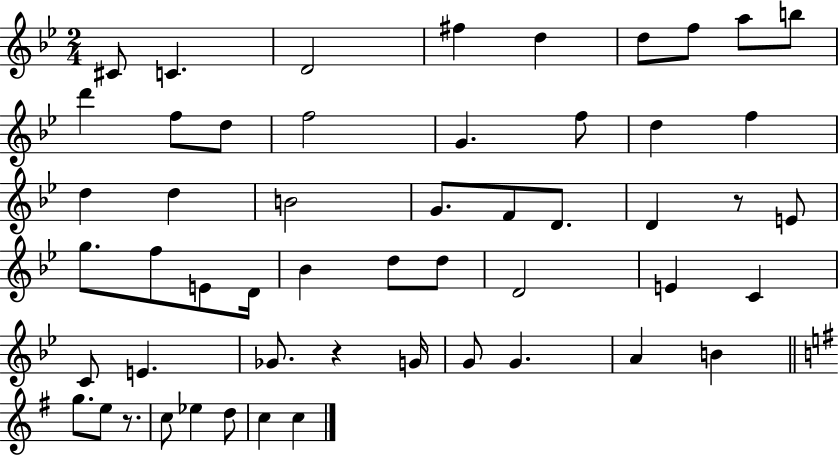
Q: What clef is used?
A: treble